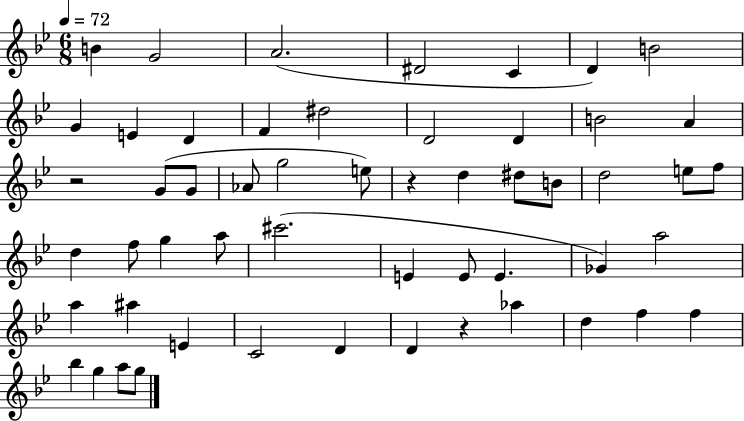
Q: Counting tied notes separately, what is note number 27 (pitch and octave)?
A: F5